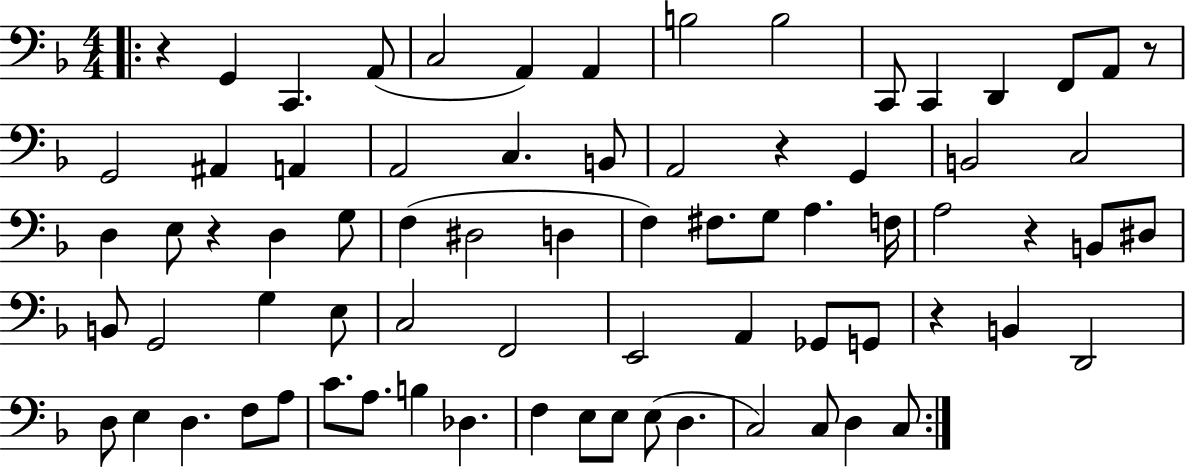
{
  \clef bass
  \numericTimeSignature
  \time 4/4
  \key f \major
  \repeat volta 2 { \bar ".|:" r4 g,4 c,4. a,8( | c2 a,4) a,4 | b2 b2 | c,8 c,4 d,4 f,8 a,8 r8 | \break g,2 ais,4 a,4 | a,2 c4. b,8 | a,2 r4 g,4 | b,2 c2 | \break d4 e8 r4 d4 g8 | f4( dis2 d4 | f4) fis8. g8 a4. f16 | a2 r4 b,8 dis8 | \break b,8 g,2 g4 e8 | c2 f,2 | e,2 a,4 ges,8 g,8 | r4 b,4 d,2 | \break d8 e4 d4. f8 a8 | c'8. a8. b4 des4. | f4 e8 e8 e8( d4. | c2) c8 d4 c8 | \break }
}